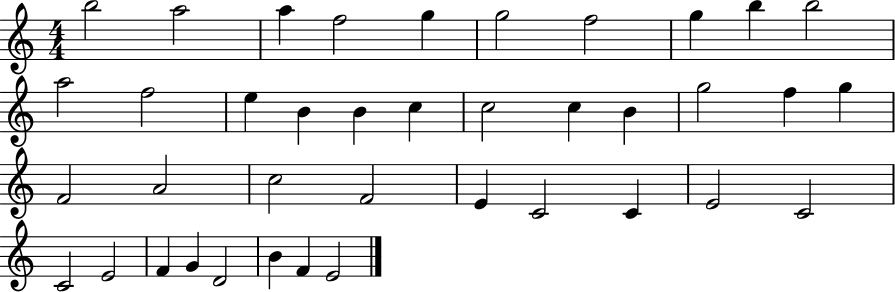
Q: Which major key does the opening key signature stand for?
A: C major